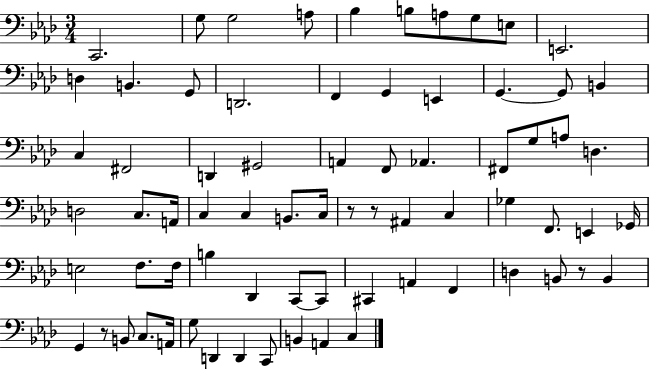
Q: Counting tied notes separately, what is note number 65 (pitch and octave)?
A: C2